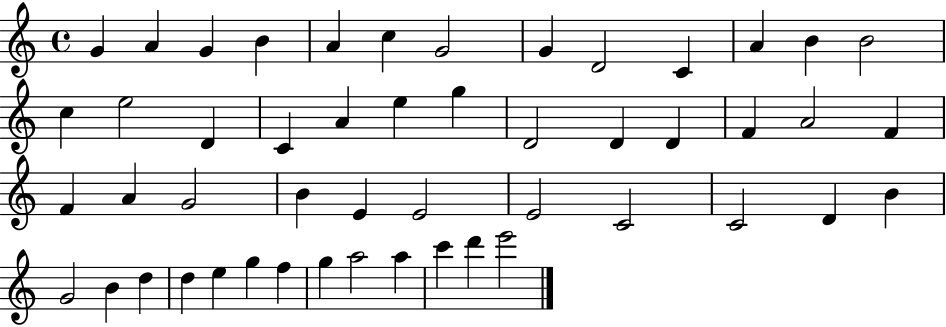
G4/q A4/q G4/q B4/q A4/q C5/q G4/h G4/q D4/h C4/q A4/q B4/q B4/h C5/q E5/h D4/q C4/q A4/q E5/q G5/q D4/h D4/q D4/q F4/q A4/h F4/q F4/q A4/q G4/h B4/q E4/q E4/h E4/h C4/h C4/h D4/q B4/q G4/h B4/q D5/q D5/q E5/q G5/q F5/q G5/q A5/h A5/q C6/q D6/q E6/h